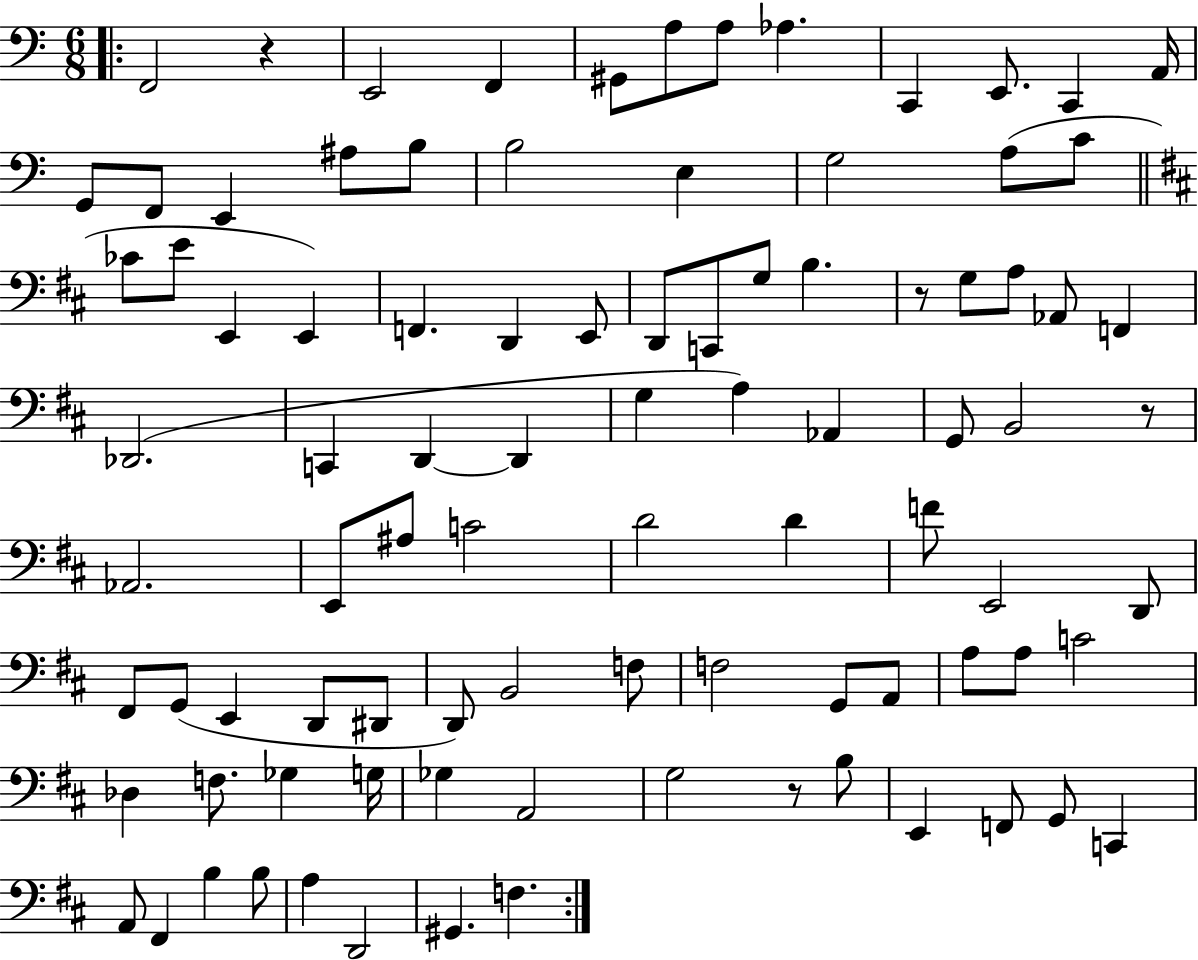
{
  \clef bass
  \numericTimeSignature
  \time 6/8
  \key c \major
  \repeat volta 2 { \bar ".|:" f,2 r4 | e,2 f,4 | gis,8 a8 a8 aes4. | c,4 e,8. c,4 a,16 | \break g,8 f,8 e,4 ais8 b8 | b2 e4 | g2 a8( c'8 | \bar "||" \break \key d \major ces'8 e'8 e,4 e,4) | f,4. d,4 e,8 | d,8 c,8 g8 b4. | r8 g8 a8 aes,8 f,4 | \break des,2.( | c,4 d,4~ d,4 | g4 a4) aes,4 | g,8 b,2 r8 | \break aes,2. | e,8 ais8 c'2 | d'2 d'4 | f'8 e,2 d,8 | \break fis,8 g,8( e,4 d,8 dis,8 | d,8) b,2 f8 | f2 g,8 a,8 | a8 a8 c'2 | \break des4 f8. ges4 g16 | ges4 a,2 | g2 r8 b8 | e,4 f,8 g,8 c,4 | \break a,8 fis,4 b4 b8 | a4 d,2 | gis,4. f4. | }
}